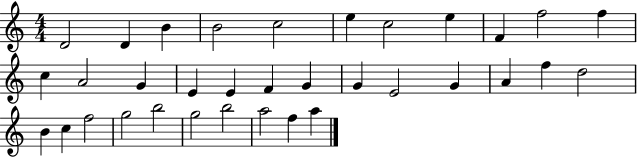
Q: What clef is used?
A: treble